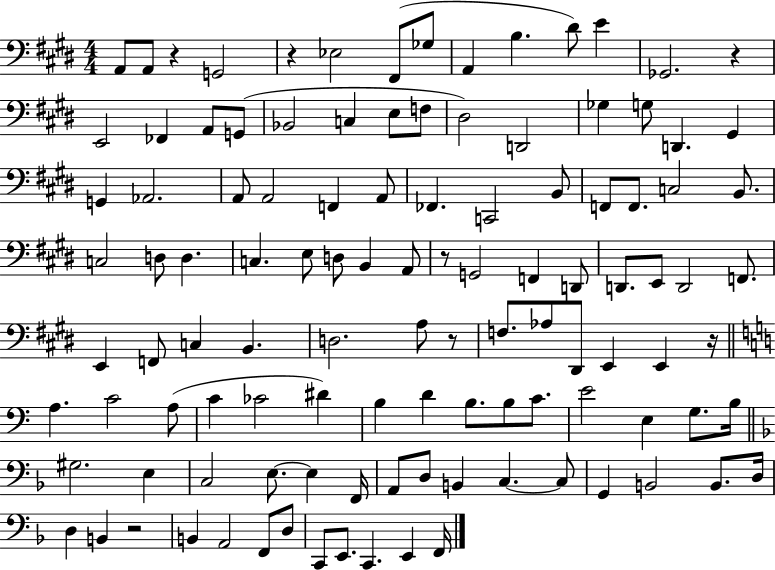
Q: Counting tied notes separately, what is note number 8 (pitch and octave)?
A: B3